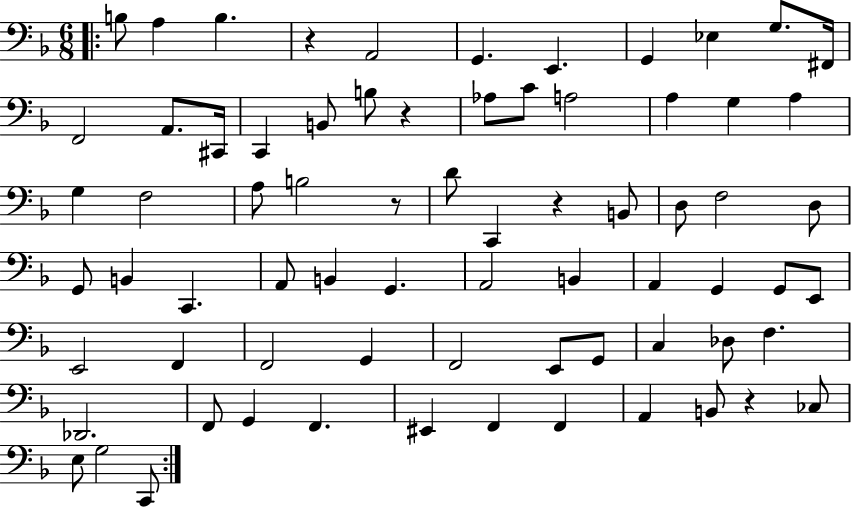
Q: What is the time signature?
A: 6/8